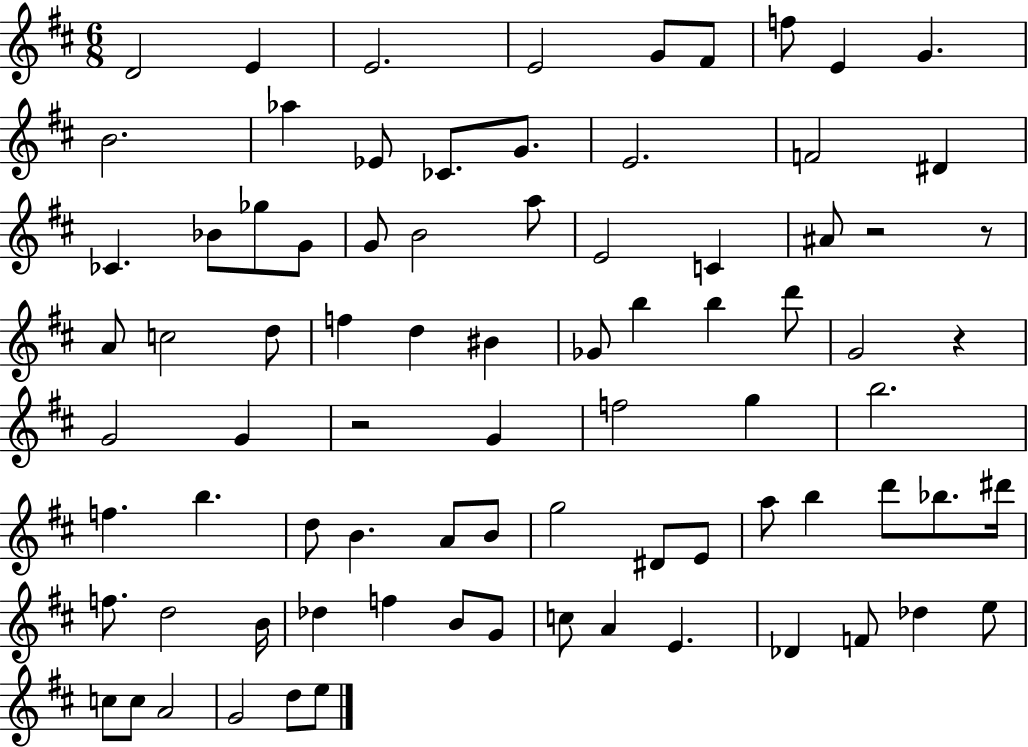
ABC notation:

X:1
T:
M:6/8
L:1/8
K:D
D4 E2 | E6 | E4 G F | =f E2 G3 |
B6 | _a2 _E _C3/2 G3/2 | E6 | =F4 ^D2 |
_C3 _B _g =G | G B4 a | E4 =C2 | ^A z4 z |
A =c4 d | =f2 d2 ^B2 | _G b2 b2 d' | G4 z2 |
G4 G2 | z4 G2 | =f4 g2 | b6 |
=f3 b3 | d B3 A B | g4 ^D E | a b2 d' _b3/2 ^d'/2 |
=f3/2 d4 B/2 | _d2 =f2 B G | =c A2 E3 | _D2 =F _d2 e |
=c =c A4 | G4 d e |]